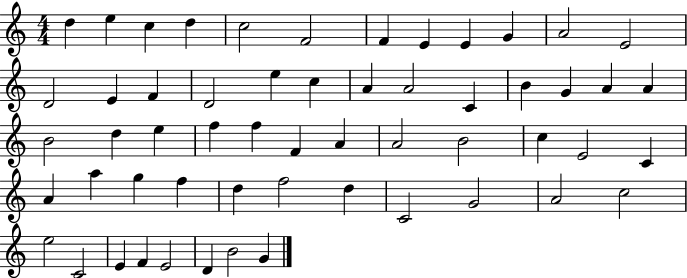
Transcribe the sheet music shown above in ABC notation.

X:1
T:
M:4/4
L:1/8
K:C
d2 e2 c2 d2 | c4 F4 | F2 E2 E2 G2 | A4 E4 |
D4 E2 F2 | D4 e2 c2 | A2 A4 C2 | B2 G2 A2 A2 |
B4 d2 e2 | f2 f2 F2 A2 | A4 B4 | c2 E4 C2 |
A2 a2 g2 f2 | d2 f4 d2 | C4 G4 | A4 c4 |
e4 C4 | E2 F2 E4 | D2 B4 G2 |]